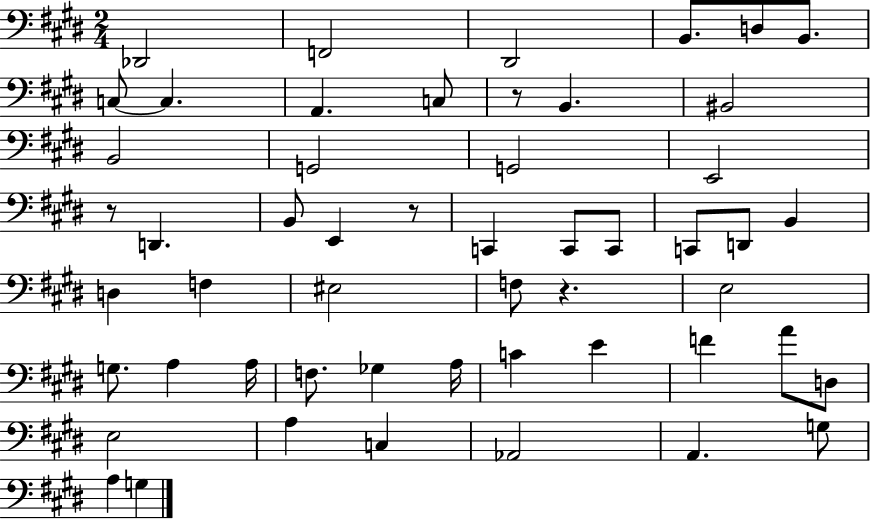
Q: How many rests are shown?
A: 4